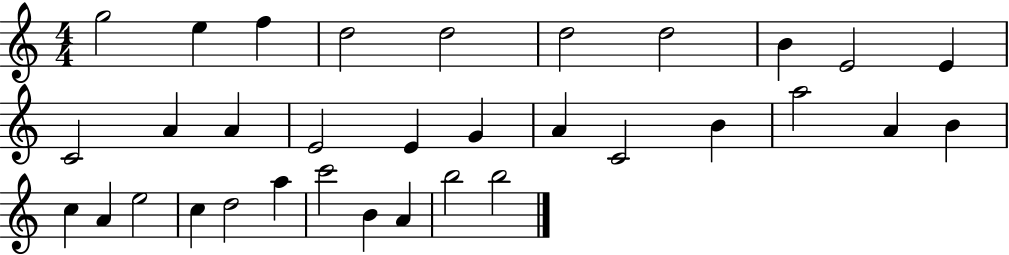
{
  \clef treble
  \numericTimeSignature
  \time 4/4
  \key c \major
  g''2 e''4 f''4 | d''2 d''2 | d''2 d''2 | b'4 e'2 e'4 | \break c'2 a'4 a'4 | e'2 e'4 g'4 | a'4 c'2 b'4 | a''2 a'4 b'4 | \break c''4 a'4 e''2 | c''4 d''2 a''4 | c'''2 b'4 a'4 | b''2 b''2 | \break \bar "|."
}